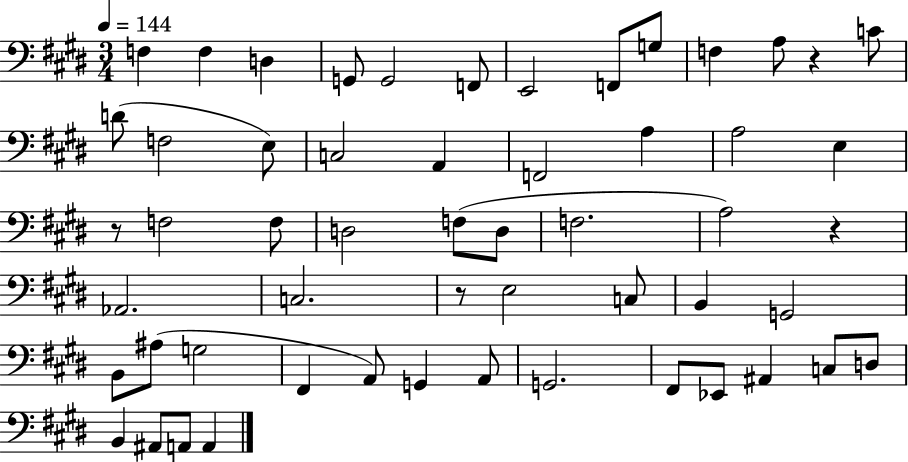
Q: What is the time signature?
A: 3/4